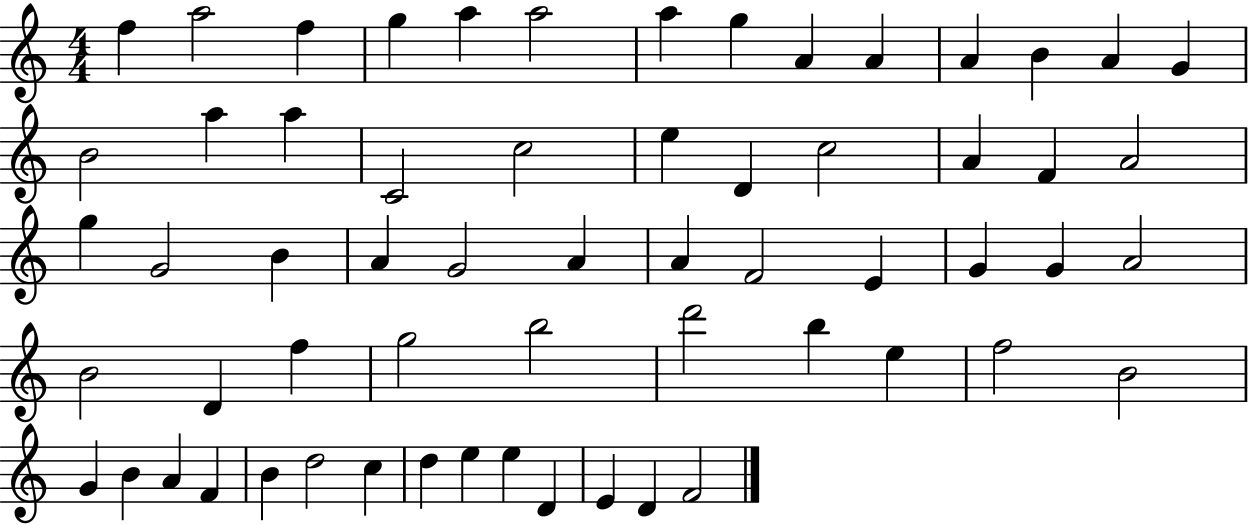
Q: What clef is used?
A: treble